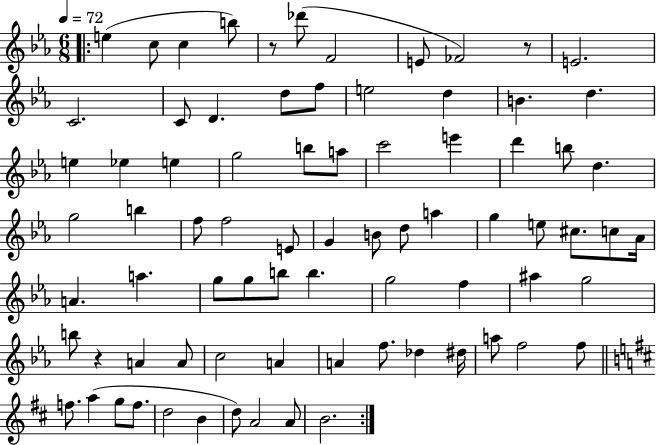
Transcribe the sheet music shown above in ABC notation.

X:1
T:
M:6/8
L:1/8
Q:1/4=72
K:Eb
|: (=e2 c c2 =b) | z (_d' F4 | =E _F4) z | =E6 |
C6 | C D3 d f | =e4 d2 | =B3 d3 |
=e2 _e2 =e2 | g4 =b =a | c'4 =e'2 | d'2 =b d3 |
g4 =b2 | f f4 =E | G2 =B d =a2 | g2 =e ^c3/2 =c A/2 |
=A3 =a3 | g g =b =b3 | g4 f2 | ^a2 g4 |
=b z2 =A2 =A | c4 =A2 | =A2 f3/2 _d2 ^d/2 | =a f4 f ||
K:Bm
=f3/2 (a2 g =f3/2 | d4 B2 | d) A4 A | B6 :|